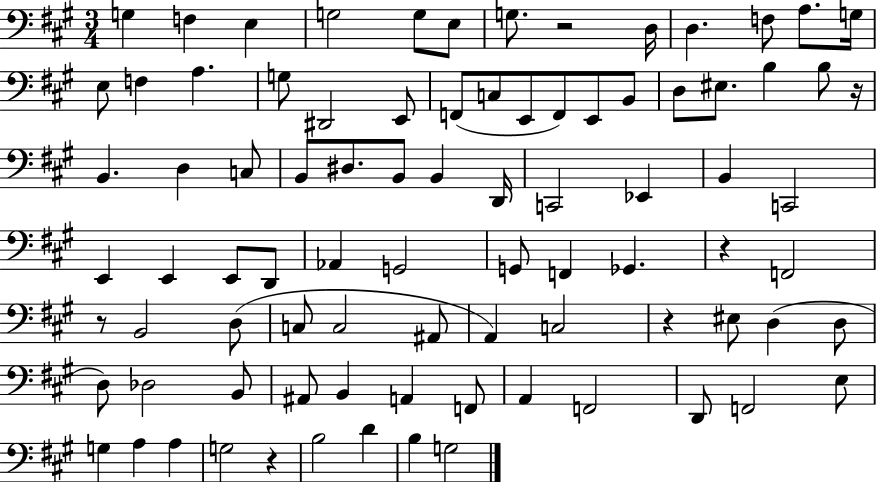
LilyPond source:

{
  \clef bass
  \numericTimeSignature
  \time 3/4
  \key a \major
  g4 f4 e4 | g2 g8 e8 | g8. r2 d16 | d4. f8 a8. g16 | \break e8 f4 a4. | g8 dis,2 e,8 | f,8( c8 e,8 f,8) e,8 b,8 | d8 eis8. b4 b8 r16 | \break b,4. d4 c8 | b,8 dis8. b,8 b,4 d,16 | c,2 ees,4 | b,4 c,2 | \break e,4 e,4 e,8 d,8 | aes,4 g,2 | g,8 f,4 ges,4. | r4 f,2 | \break r8 b,2 d8( | c8 c2 ais,8 | a,4) c2 | r4 eis8 d4( d8 | \break d8) des2 b,8 | ais,8 b,4 a,4 f,8 | a,4 f,2 | d,8 f,2 e8 | \break g4 a4 a4 | g2 r4 | b2 d'4 | b4 g2 | \break \bar "|."
}